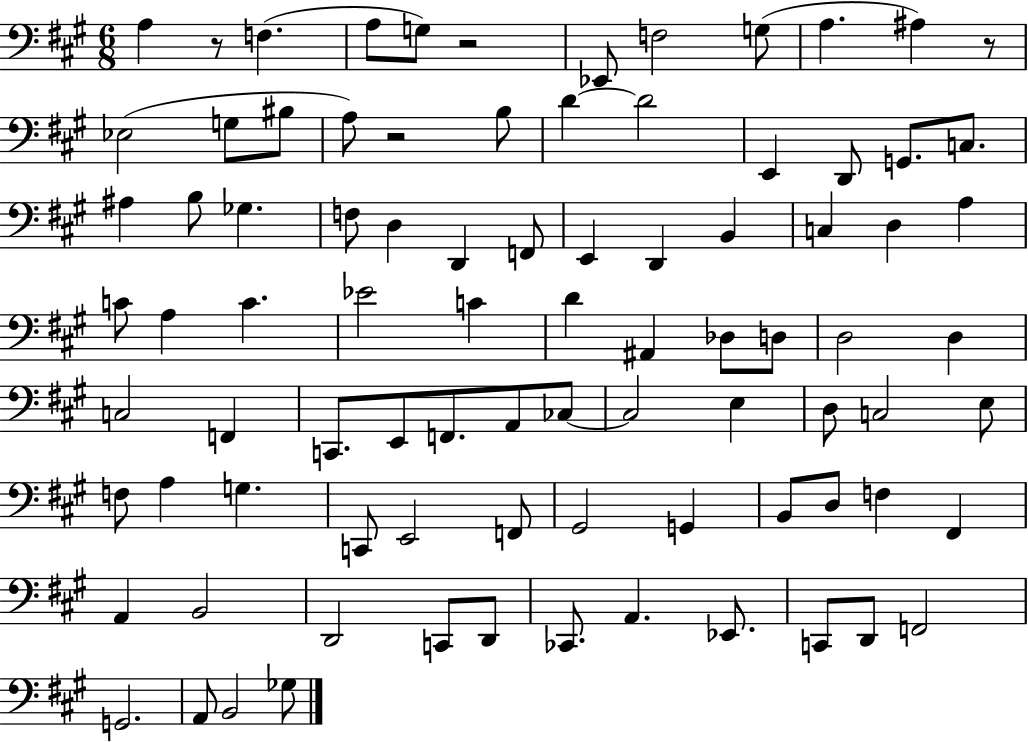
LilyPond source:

{
  \clef bass
  \numericTimeSignature
  \time 6/8
  \key a \major
  a4 r8 f4.( | a8 g8) r2 | ees,8 f2 g8( | a4. ais4) r8 | \break ees2( g8 bis8 | a8) r2 b8 | d'4~ d'2 | e,4 d,8 g,8. c8. | \break ais4 b8 ges4. | f8 d4 d,4 f,8 | e,4 d,4 b,4 | c4 d4 a4 | \break c'8 a4 c'4. | ees'2 c'4 | d'4 ais,4 des8 d8 | d2 d4 | \break c2 f,4 | c,8. e,8 f,8. a,8 ces8~ | ces2 e4 | d8 c2 e8 | \break f8 a4 g4. | c,8 e,2 f,8 | gis,2 g,4 | b,8 d8 f4 fis,4 | \break a,4 b,2 | d,2 c,8 d,8 | ces,8. a,4. ees,8. | c,8 d,8 f,2 | \break g,2. | a,8 b,2 ges8 | \bar "|."
}